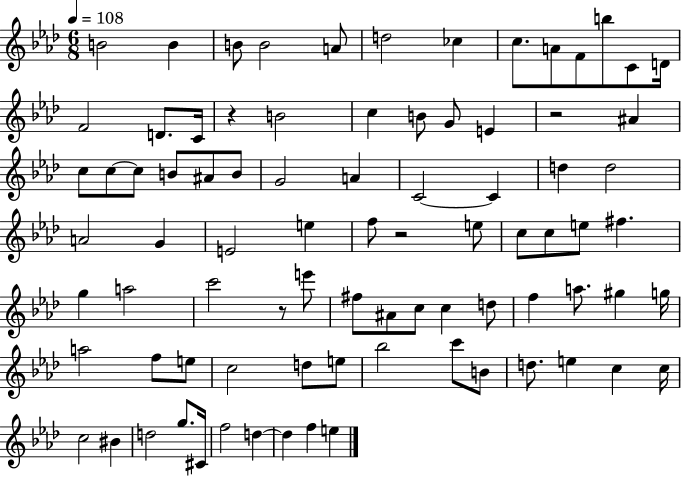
X:1
T:
M:6/8
L:1/8
Q:1/4=108
K:Ab
=B4 =B2 | =B =B4 =A | =d4 _c2 | c3/2 =A F =b C =D/2 |
F4 =D3/2 C/2 | z2 =B4 | c2 =B G =E2 | z4 ^A2 |
c c- c =B ^A =B | G4 =A2 | C4- C2 | =d2 =d4 |
=A4 G2 | =E4 =e2 | f z4 =e | c c =e ^f3 |
g2 =a4 | c'4 z =e' | ^f ^A c c2 =d | f2 =a3/2 ^g2 =g/2 |
=a4 f =e | c4 =d =e | b4 c' =B | =d3/2 =e2 c2 c/2 |
c4 ^B2 | =d4 g3/2 ^C/2 | f4 =d2- | =d2 f2 =e2 |]